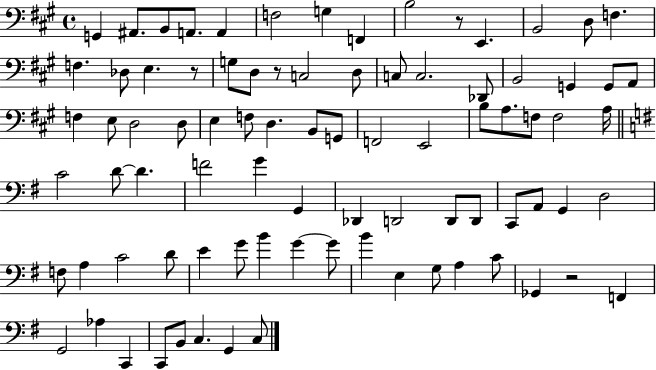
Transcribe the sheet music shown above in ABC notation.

X:1
T:
M:C
L:1/8
K:A clef=bass
=G,,2 ^A,,3/2 B,, =A,,3/2 =A,,2 | =F,4 =G,2 =F,,2 | B,4 z E,,3 | B,,4 D, =F,3 |
=F,3 _D, E,3 z | =G, D, z =C,4 D, | =C, =C,6 _D,, | B,,4 =G,,2 =G,, A,, |
=F,2 E, D,4 D, | E,2 =F, D,3 B,, =G,, | =F,,4 E,,4 | B, A,3/2 =F, =F,4 A,/2 ||
K:Em clef=bass
C4 D- D3 | =F4 G2 G,,2 | _D,,2 =D,,4 =D,, =D,, | C,, A,, G,,2 D,4 |
=F, A,2 C4 D | E2 G B2 G2- G | B2 E,2 G, A,2 C | _G,,2 z4 =F,,2 |
G,,4 _A,2 C,,2 | C,, B,, C,3 G,,2 C, |]